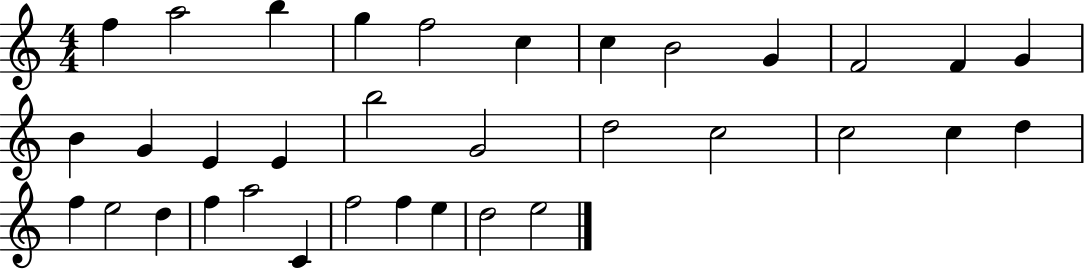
X:1
T:
M:4/4
L:1/8
K:C
f2 a4 b2 | g2 f4 c2 | c2 B4 G2 | F4 F2 G2 |
B2 G2 E2 E2 | b4 G4 | d4 c4 | c4 c2 d2 |
f2 e4 d2 | f2 a4 C2 | f4 f2 e2 | d4 e4 |]